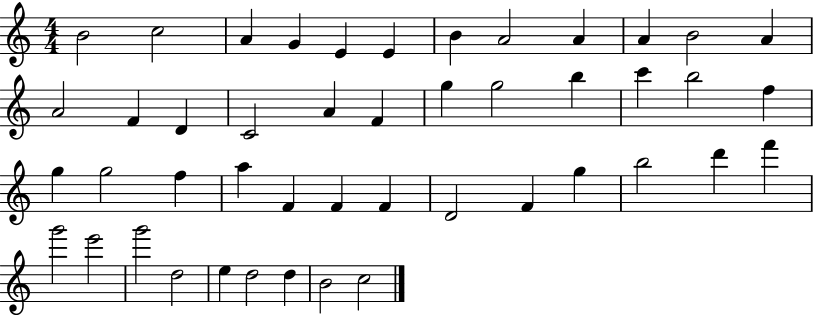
X:1
T:
M:4/4
L:1/8
K:C
B4 c4 | A2 G2 E2 E2 | B2 A4 A2 | A2 B4 A2 |
A4 F2 D2 | C4 A2 F2 | g2 g4 b2 | c'2 b4 f2 |
g2 g4 f2 | a2 F2 F2 F2 | D4 F2 g2 | b4 d'2 f'2 |
g'4 e'4 | g'4 d4 | e2 d4 d2 | B4 c4 |]